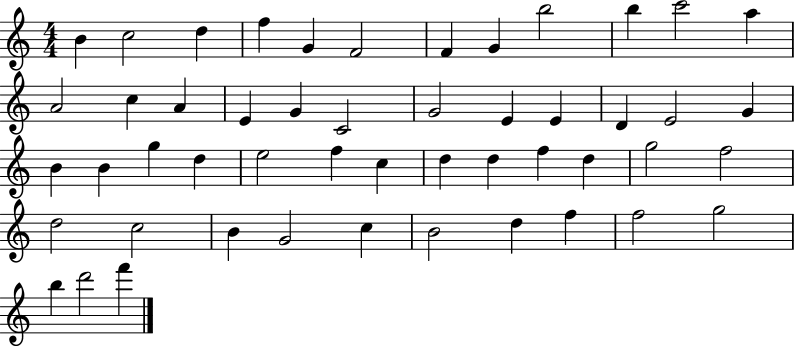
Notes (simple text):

B4/q C5/h D5/q F5/q G4/q F4/h F4/q G4/q B5/h B5/q C6/h A5/q A4/h C5/q A4/q E4/q G4/q C4/h G4/h E4/q E4/q D4/q E4/h G4/q B4/q B4/q G5/q D5/q E5/h F5/q C5/q D5/q D5/q F5/q D5/q G5/h F5/h D5/h C5/h B4/q G4/h C5/q B4/h D5/q F5/q F5/h G5/h B5/q D6/h F6/q